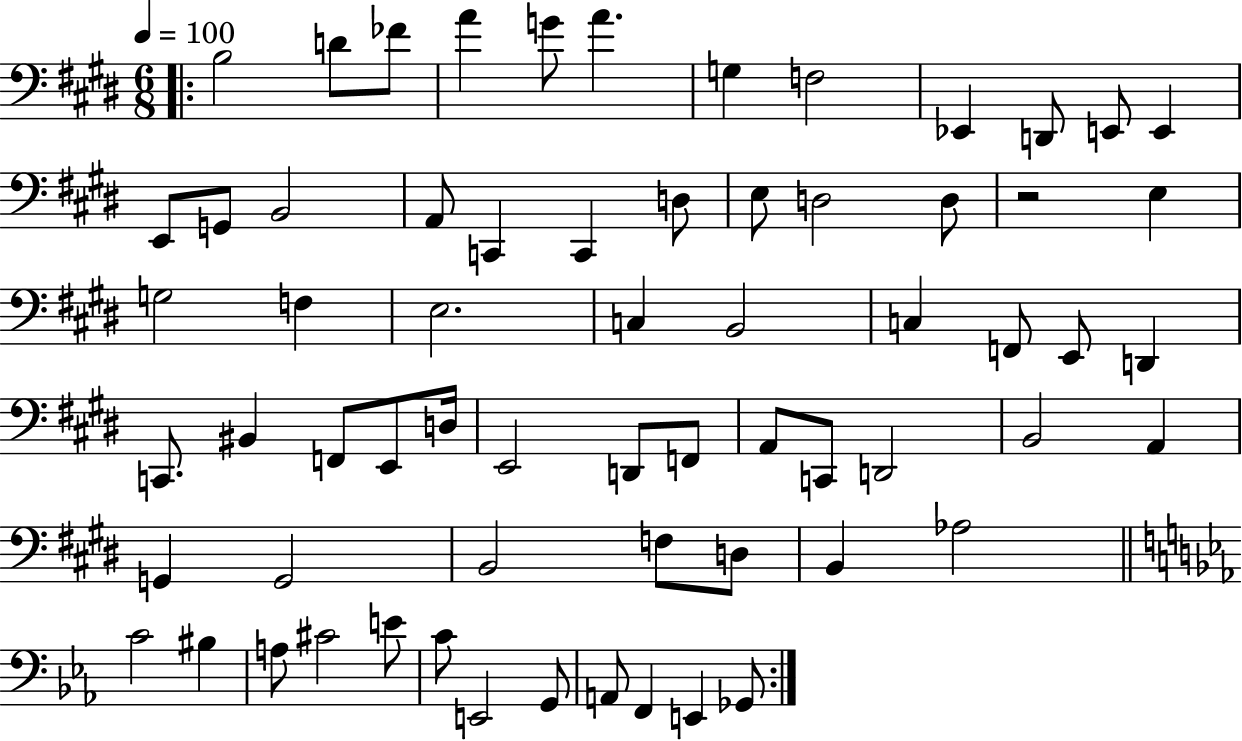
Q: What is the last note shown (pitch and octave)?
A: Gb2